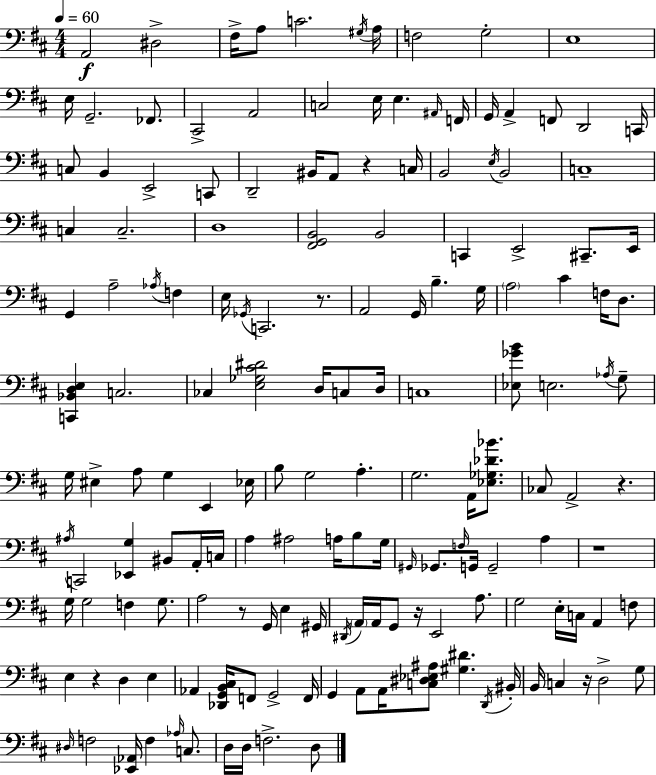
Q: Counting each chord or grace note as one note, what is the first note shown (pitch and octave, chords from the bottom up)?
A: A2